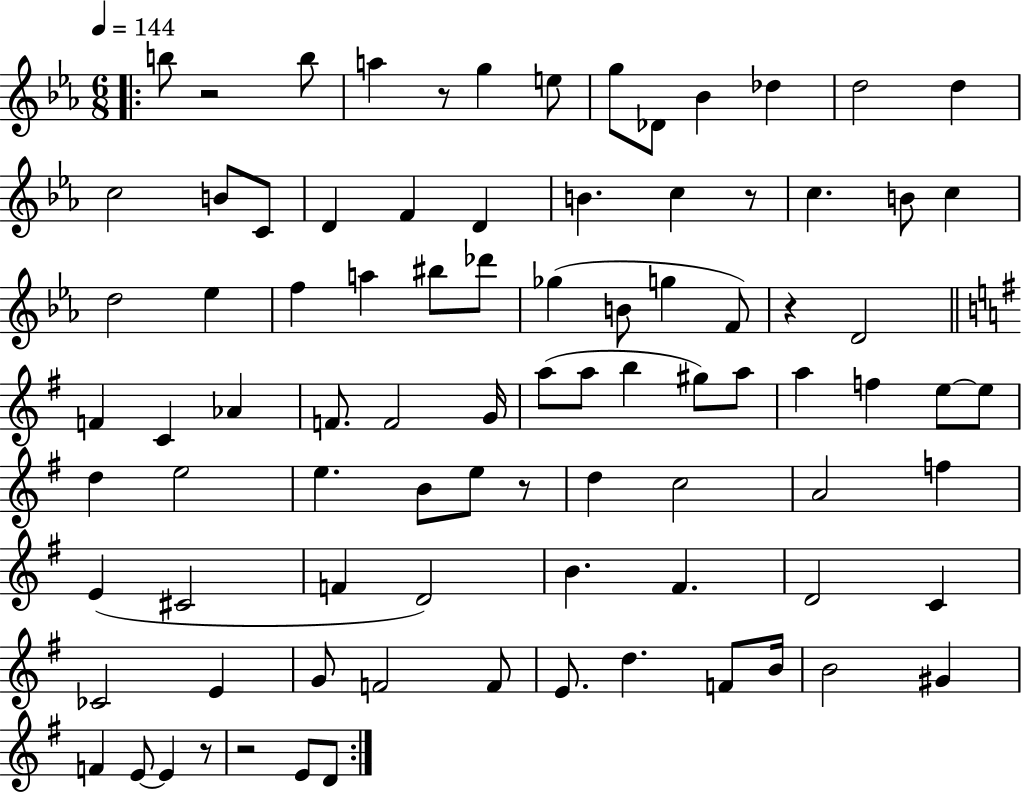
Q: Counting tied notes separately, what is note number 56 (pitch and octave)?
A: A4